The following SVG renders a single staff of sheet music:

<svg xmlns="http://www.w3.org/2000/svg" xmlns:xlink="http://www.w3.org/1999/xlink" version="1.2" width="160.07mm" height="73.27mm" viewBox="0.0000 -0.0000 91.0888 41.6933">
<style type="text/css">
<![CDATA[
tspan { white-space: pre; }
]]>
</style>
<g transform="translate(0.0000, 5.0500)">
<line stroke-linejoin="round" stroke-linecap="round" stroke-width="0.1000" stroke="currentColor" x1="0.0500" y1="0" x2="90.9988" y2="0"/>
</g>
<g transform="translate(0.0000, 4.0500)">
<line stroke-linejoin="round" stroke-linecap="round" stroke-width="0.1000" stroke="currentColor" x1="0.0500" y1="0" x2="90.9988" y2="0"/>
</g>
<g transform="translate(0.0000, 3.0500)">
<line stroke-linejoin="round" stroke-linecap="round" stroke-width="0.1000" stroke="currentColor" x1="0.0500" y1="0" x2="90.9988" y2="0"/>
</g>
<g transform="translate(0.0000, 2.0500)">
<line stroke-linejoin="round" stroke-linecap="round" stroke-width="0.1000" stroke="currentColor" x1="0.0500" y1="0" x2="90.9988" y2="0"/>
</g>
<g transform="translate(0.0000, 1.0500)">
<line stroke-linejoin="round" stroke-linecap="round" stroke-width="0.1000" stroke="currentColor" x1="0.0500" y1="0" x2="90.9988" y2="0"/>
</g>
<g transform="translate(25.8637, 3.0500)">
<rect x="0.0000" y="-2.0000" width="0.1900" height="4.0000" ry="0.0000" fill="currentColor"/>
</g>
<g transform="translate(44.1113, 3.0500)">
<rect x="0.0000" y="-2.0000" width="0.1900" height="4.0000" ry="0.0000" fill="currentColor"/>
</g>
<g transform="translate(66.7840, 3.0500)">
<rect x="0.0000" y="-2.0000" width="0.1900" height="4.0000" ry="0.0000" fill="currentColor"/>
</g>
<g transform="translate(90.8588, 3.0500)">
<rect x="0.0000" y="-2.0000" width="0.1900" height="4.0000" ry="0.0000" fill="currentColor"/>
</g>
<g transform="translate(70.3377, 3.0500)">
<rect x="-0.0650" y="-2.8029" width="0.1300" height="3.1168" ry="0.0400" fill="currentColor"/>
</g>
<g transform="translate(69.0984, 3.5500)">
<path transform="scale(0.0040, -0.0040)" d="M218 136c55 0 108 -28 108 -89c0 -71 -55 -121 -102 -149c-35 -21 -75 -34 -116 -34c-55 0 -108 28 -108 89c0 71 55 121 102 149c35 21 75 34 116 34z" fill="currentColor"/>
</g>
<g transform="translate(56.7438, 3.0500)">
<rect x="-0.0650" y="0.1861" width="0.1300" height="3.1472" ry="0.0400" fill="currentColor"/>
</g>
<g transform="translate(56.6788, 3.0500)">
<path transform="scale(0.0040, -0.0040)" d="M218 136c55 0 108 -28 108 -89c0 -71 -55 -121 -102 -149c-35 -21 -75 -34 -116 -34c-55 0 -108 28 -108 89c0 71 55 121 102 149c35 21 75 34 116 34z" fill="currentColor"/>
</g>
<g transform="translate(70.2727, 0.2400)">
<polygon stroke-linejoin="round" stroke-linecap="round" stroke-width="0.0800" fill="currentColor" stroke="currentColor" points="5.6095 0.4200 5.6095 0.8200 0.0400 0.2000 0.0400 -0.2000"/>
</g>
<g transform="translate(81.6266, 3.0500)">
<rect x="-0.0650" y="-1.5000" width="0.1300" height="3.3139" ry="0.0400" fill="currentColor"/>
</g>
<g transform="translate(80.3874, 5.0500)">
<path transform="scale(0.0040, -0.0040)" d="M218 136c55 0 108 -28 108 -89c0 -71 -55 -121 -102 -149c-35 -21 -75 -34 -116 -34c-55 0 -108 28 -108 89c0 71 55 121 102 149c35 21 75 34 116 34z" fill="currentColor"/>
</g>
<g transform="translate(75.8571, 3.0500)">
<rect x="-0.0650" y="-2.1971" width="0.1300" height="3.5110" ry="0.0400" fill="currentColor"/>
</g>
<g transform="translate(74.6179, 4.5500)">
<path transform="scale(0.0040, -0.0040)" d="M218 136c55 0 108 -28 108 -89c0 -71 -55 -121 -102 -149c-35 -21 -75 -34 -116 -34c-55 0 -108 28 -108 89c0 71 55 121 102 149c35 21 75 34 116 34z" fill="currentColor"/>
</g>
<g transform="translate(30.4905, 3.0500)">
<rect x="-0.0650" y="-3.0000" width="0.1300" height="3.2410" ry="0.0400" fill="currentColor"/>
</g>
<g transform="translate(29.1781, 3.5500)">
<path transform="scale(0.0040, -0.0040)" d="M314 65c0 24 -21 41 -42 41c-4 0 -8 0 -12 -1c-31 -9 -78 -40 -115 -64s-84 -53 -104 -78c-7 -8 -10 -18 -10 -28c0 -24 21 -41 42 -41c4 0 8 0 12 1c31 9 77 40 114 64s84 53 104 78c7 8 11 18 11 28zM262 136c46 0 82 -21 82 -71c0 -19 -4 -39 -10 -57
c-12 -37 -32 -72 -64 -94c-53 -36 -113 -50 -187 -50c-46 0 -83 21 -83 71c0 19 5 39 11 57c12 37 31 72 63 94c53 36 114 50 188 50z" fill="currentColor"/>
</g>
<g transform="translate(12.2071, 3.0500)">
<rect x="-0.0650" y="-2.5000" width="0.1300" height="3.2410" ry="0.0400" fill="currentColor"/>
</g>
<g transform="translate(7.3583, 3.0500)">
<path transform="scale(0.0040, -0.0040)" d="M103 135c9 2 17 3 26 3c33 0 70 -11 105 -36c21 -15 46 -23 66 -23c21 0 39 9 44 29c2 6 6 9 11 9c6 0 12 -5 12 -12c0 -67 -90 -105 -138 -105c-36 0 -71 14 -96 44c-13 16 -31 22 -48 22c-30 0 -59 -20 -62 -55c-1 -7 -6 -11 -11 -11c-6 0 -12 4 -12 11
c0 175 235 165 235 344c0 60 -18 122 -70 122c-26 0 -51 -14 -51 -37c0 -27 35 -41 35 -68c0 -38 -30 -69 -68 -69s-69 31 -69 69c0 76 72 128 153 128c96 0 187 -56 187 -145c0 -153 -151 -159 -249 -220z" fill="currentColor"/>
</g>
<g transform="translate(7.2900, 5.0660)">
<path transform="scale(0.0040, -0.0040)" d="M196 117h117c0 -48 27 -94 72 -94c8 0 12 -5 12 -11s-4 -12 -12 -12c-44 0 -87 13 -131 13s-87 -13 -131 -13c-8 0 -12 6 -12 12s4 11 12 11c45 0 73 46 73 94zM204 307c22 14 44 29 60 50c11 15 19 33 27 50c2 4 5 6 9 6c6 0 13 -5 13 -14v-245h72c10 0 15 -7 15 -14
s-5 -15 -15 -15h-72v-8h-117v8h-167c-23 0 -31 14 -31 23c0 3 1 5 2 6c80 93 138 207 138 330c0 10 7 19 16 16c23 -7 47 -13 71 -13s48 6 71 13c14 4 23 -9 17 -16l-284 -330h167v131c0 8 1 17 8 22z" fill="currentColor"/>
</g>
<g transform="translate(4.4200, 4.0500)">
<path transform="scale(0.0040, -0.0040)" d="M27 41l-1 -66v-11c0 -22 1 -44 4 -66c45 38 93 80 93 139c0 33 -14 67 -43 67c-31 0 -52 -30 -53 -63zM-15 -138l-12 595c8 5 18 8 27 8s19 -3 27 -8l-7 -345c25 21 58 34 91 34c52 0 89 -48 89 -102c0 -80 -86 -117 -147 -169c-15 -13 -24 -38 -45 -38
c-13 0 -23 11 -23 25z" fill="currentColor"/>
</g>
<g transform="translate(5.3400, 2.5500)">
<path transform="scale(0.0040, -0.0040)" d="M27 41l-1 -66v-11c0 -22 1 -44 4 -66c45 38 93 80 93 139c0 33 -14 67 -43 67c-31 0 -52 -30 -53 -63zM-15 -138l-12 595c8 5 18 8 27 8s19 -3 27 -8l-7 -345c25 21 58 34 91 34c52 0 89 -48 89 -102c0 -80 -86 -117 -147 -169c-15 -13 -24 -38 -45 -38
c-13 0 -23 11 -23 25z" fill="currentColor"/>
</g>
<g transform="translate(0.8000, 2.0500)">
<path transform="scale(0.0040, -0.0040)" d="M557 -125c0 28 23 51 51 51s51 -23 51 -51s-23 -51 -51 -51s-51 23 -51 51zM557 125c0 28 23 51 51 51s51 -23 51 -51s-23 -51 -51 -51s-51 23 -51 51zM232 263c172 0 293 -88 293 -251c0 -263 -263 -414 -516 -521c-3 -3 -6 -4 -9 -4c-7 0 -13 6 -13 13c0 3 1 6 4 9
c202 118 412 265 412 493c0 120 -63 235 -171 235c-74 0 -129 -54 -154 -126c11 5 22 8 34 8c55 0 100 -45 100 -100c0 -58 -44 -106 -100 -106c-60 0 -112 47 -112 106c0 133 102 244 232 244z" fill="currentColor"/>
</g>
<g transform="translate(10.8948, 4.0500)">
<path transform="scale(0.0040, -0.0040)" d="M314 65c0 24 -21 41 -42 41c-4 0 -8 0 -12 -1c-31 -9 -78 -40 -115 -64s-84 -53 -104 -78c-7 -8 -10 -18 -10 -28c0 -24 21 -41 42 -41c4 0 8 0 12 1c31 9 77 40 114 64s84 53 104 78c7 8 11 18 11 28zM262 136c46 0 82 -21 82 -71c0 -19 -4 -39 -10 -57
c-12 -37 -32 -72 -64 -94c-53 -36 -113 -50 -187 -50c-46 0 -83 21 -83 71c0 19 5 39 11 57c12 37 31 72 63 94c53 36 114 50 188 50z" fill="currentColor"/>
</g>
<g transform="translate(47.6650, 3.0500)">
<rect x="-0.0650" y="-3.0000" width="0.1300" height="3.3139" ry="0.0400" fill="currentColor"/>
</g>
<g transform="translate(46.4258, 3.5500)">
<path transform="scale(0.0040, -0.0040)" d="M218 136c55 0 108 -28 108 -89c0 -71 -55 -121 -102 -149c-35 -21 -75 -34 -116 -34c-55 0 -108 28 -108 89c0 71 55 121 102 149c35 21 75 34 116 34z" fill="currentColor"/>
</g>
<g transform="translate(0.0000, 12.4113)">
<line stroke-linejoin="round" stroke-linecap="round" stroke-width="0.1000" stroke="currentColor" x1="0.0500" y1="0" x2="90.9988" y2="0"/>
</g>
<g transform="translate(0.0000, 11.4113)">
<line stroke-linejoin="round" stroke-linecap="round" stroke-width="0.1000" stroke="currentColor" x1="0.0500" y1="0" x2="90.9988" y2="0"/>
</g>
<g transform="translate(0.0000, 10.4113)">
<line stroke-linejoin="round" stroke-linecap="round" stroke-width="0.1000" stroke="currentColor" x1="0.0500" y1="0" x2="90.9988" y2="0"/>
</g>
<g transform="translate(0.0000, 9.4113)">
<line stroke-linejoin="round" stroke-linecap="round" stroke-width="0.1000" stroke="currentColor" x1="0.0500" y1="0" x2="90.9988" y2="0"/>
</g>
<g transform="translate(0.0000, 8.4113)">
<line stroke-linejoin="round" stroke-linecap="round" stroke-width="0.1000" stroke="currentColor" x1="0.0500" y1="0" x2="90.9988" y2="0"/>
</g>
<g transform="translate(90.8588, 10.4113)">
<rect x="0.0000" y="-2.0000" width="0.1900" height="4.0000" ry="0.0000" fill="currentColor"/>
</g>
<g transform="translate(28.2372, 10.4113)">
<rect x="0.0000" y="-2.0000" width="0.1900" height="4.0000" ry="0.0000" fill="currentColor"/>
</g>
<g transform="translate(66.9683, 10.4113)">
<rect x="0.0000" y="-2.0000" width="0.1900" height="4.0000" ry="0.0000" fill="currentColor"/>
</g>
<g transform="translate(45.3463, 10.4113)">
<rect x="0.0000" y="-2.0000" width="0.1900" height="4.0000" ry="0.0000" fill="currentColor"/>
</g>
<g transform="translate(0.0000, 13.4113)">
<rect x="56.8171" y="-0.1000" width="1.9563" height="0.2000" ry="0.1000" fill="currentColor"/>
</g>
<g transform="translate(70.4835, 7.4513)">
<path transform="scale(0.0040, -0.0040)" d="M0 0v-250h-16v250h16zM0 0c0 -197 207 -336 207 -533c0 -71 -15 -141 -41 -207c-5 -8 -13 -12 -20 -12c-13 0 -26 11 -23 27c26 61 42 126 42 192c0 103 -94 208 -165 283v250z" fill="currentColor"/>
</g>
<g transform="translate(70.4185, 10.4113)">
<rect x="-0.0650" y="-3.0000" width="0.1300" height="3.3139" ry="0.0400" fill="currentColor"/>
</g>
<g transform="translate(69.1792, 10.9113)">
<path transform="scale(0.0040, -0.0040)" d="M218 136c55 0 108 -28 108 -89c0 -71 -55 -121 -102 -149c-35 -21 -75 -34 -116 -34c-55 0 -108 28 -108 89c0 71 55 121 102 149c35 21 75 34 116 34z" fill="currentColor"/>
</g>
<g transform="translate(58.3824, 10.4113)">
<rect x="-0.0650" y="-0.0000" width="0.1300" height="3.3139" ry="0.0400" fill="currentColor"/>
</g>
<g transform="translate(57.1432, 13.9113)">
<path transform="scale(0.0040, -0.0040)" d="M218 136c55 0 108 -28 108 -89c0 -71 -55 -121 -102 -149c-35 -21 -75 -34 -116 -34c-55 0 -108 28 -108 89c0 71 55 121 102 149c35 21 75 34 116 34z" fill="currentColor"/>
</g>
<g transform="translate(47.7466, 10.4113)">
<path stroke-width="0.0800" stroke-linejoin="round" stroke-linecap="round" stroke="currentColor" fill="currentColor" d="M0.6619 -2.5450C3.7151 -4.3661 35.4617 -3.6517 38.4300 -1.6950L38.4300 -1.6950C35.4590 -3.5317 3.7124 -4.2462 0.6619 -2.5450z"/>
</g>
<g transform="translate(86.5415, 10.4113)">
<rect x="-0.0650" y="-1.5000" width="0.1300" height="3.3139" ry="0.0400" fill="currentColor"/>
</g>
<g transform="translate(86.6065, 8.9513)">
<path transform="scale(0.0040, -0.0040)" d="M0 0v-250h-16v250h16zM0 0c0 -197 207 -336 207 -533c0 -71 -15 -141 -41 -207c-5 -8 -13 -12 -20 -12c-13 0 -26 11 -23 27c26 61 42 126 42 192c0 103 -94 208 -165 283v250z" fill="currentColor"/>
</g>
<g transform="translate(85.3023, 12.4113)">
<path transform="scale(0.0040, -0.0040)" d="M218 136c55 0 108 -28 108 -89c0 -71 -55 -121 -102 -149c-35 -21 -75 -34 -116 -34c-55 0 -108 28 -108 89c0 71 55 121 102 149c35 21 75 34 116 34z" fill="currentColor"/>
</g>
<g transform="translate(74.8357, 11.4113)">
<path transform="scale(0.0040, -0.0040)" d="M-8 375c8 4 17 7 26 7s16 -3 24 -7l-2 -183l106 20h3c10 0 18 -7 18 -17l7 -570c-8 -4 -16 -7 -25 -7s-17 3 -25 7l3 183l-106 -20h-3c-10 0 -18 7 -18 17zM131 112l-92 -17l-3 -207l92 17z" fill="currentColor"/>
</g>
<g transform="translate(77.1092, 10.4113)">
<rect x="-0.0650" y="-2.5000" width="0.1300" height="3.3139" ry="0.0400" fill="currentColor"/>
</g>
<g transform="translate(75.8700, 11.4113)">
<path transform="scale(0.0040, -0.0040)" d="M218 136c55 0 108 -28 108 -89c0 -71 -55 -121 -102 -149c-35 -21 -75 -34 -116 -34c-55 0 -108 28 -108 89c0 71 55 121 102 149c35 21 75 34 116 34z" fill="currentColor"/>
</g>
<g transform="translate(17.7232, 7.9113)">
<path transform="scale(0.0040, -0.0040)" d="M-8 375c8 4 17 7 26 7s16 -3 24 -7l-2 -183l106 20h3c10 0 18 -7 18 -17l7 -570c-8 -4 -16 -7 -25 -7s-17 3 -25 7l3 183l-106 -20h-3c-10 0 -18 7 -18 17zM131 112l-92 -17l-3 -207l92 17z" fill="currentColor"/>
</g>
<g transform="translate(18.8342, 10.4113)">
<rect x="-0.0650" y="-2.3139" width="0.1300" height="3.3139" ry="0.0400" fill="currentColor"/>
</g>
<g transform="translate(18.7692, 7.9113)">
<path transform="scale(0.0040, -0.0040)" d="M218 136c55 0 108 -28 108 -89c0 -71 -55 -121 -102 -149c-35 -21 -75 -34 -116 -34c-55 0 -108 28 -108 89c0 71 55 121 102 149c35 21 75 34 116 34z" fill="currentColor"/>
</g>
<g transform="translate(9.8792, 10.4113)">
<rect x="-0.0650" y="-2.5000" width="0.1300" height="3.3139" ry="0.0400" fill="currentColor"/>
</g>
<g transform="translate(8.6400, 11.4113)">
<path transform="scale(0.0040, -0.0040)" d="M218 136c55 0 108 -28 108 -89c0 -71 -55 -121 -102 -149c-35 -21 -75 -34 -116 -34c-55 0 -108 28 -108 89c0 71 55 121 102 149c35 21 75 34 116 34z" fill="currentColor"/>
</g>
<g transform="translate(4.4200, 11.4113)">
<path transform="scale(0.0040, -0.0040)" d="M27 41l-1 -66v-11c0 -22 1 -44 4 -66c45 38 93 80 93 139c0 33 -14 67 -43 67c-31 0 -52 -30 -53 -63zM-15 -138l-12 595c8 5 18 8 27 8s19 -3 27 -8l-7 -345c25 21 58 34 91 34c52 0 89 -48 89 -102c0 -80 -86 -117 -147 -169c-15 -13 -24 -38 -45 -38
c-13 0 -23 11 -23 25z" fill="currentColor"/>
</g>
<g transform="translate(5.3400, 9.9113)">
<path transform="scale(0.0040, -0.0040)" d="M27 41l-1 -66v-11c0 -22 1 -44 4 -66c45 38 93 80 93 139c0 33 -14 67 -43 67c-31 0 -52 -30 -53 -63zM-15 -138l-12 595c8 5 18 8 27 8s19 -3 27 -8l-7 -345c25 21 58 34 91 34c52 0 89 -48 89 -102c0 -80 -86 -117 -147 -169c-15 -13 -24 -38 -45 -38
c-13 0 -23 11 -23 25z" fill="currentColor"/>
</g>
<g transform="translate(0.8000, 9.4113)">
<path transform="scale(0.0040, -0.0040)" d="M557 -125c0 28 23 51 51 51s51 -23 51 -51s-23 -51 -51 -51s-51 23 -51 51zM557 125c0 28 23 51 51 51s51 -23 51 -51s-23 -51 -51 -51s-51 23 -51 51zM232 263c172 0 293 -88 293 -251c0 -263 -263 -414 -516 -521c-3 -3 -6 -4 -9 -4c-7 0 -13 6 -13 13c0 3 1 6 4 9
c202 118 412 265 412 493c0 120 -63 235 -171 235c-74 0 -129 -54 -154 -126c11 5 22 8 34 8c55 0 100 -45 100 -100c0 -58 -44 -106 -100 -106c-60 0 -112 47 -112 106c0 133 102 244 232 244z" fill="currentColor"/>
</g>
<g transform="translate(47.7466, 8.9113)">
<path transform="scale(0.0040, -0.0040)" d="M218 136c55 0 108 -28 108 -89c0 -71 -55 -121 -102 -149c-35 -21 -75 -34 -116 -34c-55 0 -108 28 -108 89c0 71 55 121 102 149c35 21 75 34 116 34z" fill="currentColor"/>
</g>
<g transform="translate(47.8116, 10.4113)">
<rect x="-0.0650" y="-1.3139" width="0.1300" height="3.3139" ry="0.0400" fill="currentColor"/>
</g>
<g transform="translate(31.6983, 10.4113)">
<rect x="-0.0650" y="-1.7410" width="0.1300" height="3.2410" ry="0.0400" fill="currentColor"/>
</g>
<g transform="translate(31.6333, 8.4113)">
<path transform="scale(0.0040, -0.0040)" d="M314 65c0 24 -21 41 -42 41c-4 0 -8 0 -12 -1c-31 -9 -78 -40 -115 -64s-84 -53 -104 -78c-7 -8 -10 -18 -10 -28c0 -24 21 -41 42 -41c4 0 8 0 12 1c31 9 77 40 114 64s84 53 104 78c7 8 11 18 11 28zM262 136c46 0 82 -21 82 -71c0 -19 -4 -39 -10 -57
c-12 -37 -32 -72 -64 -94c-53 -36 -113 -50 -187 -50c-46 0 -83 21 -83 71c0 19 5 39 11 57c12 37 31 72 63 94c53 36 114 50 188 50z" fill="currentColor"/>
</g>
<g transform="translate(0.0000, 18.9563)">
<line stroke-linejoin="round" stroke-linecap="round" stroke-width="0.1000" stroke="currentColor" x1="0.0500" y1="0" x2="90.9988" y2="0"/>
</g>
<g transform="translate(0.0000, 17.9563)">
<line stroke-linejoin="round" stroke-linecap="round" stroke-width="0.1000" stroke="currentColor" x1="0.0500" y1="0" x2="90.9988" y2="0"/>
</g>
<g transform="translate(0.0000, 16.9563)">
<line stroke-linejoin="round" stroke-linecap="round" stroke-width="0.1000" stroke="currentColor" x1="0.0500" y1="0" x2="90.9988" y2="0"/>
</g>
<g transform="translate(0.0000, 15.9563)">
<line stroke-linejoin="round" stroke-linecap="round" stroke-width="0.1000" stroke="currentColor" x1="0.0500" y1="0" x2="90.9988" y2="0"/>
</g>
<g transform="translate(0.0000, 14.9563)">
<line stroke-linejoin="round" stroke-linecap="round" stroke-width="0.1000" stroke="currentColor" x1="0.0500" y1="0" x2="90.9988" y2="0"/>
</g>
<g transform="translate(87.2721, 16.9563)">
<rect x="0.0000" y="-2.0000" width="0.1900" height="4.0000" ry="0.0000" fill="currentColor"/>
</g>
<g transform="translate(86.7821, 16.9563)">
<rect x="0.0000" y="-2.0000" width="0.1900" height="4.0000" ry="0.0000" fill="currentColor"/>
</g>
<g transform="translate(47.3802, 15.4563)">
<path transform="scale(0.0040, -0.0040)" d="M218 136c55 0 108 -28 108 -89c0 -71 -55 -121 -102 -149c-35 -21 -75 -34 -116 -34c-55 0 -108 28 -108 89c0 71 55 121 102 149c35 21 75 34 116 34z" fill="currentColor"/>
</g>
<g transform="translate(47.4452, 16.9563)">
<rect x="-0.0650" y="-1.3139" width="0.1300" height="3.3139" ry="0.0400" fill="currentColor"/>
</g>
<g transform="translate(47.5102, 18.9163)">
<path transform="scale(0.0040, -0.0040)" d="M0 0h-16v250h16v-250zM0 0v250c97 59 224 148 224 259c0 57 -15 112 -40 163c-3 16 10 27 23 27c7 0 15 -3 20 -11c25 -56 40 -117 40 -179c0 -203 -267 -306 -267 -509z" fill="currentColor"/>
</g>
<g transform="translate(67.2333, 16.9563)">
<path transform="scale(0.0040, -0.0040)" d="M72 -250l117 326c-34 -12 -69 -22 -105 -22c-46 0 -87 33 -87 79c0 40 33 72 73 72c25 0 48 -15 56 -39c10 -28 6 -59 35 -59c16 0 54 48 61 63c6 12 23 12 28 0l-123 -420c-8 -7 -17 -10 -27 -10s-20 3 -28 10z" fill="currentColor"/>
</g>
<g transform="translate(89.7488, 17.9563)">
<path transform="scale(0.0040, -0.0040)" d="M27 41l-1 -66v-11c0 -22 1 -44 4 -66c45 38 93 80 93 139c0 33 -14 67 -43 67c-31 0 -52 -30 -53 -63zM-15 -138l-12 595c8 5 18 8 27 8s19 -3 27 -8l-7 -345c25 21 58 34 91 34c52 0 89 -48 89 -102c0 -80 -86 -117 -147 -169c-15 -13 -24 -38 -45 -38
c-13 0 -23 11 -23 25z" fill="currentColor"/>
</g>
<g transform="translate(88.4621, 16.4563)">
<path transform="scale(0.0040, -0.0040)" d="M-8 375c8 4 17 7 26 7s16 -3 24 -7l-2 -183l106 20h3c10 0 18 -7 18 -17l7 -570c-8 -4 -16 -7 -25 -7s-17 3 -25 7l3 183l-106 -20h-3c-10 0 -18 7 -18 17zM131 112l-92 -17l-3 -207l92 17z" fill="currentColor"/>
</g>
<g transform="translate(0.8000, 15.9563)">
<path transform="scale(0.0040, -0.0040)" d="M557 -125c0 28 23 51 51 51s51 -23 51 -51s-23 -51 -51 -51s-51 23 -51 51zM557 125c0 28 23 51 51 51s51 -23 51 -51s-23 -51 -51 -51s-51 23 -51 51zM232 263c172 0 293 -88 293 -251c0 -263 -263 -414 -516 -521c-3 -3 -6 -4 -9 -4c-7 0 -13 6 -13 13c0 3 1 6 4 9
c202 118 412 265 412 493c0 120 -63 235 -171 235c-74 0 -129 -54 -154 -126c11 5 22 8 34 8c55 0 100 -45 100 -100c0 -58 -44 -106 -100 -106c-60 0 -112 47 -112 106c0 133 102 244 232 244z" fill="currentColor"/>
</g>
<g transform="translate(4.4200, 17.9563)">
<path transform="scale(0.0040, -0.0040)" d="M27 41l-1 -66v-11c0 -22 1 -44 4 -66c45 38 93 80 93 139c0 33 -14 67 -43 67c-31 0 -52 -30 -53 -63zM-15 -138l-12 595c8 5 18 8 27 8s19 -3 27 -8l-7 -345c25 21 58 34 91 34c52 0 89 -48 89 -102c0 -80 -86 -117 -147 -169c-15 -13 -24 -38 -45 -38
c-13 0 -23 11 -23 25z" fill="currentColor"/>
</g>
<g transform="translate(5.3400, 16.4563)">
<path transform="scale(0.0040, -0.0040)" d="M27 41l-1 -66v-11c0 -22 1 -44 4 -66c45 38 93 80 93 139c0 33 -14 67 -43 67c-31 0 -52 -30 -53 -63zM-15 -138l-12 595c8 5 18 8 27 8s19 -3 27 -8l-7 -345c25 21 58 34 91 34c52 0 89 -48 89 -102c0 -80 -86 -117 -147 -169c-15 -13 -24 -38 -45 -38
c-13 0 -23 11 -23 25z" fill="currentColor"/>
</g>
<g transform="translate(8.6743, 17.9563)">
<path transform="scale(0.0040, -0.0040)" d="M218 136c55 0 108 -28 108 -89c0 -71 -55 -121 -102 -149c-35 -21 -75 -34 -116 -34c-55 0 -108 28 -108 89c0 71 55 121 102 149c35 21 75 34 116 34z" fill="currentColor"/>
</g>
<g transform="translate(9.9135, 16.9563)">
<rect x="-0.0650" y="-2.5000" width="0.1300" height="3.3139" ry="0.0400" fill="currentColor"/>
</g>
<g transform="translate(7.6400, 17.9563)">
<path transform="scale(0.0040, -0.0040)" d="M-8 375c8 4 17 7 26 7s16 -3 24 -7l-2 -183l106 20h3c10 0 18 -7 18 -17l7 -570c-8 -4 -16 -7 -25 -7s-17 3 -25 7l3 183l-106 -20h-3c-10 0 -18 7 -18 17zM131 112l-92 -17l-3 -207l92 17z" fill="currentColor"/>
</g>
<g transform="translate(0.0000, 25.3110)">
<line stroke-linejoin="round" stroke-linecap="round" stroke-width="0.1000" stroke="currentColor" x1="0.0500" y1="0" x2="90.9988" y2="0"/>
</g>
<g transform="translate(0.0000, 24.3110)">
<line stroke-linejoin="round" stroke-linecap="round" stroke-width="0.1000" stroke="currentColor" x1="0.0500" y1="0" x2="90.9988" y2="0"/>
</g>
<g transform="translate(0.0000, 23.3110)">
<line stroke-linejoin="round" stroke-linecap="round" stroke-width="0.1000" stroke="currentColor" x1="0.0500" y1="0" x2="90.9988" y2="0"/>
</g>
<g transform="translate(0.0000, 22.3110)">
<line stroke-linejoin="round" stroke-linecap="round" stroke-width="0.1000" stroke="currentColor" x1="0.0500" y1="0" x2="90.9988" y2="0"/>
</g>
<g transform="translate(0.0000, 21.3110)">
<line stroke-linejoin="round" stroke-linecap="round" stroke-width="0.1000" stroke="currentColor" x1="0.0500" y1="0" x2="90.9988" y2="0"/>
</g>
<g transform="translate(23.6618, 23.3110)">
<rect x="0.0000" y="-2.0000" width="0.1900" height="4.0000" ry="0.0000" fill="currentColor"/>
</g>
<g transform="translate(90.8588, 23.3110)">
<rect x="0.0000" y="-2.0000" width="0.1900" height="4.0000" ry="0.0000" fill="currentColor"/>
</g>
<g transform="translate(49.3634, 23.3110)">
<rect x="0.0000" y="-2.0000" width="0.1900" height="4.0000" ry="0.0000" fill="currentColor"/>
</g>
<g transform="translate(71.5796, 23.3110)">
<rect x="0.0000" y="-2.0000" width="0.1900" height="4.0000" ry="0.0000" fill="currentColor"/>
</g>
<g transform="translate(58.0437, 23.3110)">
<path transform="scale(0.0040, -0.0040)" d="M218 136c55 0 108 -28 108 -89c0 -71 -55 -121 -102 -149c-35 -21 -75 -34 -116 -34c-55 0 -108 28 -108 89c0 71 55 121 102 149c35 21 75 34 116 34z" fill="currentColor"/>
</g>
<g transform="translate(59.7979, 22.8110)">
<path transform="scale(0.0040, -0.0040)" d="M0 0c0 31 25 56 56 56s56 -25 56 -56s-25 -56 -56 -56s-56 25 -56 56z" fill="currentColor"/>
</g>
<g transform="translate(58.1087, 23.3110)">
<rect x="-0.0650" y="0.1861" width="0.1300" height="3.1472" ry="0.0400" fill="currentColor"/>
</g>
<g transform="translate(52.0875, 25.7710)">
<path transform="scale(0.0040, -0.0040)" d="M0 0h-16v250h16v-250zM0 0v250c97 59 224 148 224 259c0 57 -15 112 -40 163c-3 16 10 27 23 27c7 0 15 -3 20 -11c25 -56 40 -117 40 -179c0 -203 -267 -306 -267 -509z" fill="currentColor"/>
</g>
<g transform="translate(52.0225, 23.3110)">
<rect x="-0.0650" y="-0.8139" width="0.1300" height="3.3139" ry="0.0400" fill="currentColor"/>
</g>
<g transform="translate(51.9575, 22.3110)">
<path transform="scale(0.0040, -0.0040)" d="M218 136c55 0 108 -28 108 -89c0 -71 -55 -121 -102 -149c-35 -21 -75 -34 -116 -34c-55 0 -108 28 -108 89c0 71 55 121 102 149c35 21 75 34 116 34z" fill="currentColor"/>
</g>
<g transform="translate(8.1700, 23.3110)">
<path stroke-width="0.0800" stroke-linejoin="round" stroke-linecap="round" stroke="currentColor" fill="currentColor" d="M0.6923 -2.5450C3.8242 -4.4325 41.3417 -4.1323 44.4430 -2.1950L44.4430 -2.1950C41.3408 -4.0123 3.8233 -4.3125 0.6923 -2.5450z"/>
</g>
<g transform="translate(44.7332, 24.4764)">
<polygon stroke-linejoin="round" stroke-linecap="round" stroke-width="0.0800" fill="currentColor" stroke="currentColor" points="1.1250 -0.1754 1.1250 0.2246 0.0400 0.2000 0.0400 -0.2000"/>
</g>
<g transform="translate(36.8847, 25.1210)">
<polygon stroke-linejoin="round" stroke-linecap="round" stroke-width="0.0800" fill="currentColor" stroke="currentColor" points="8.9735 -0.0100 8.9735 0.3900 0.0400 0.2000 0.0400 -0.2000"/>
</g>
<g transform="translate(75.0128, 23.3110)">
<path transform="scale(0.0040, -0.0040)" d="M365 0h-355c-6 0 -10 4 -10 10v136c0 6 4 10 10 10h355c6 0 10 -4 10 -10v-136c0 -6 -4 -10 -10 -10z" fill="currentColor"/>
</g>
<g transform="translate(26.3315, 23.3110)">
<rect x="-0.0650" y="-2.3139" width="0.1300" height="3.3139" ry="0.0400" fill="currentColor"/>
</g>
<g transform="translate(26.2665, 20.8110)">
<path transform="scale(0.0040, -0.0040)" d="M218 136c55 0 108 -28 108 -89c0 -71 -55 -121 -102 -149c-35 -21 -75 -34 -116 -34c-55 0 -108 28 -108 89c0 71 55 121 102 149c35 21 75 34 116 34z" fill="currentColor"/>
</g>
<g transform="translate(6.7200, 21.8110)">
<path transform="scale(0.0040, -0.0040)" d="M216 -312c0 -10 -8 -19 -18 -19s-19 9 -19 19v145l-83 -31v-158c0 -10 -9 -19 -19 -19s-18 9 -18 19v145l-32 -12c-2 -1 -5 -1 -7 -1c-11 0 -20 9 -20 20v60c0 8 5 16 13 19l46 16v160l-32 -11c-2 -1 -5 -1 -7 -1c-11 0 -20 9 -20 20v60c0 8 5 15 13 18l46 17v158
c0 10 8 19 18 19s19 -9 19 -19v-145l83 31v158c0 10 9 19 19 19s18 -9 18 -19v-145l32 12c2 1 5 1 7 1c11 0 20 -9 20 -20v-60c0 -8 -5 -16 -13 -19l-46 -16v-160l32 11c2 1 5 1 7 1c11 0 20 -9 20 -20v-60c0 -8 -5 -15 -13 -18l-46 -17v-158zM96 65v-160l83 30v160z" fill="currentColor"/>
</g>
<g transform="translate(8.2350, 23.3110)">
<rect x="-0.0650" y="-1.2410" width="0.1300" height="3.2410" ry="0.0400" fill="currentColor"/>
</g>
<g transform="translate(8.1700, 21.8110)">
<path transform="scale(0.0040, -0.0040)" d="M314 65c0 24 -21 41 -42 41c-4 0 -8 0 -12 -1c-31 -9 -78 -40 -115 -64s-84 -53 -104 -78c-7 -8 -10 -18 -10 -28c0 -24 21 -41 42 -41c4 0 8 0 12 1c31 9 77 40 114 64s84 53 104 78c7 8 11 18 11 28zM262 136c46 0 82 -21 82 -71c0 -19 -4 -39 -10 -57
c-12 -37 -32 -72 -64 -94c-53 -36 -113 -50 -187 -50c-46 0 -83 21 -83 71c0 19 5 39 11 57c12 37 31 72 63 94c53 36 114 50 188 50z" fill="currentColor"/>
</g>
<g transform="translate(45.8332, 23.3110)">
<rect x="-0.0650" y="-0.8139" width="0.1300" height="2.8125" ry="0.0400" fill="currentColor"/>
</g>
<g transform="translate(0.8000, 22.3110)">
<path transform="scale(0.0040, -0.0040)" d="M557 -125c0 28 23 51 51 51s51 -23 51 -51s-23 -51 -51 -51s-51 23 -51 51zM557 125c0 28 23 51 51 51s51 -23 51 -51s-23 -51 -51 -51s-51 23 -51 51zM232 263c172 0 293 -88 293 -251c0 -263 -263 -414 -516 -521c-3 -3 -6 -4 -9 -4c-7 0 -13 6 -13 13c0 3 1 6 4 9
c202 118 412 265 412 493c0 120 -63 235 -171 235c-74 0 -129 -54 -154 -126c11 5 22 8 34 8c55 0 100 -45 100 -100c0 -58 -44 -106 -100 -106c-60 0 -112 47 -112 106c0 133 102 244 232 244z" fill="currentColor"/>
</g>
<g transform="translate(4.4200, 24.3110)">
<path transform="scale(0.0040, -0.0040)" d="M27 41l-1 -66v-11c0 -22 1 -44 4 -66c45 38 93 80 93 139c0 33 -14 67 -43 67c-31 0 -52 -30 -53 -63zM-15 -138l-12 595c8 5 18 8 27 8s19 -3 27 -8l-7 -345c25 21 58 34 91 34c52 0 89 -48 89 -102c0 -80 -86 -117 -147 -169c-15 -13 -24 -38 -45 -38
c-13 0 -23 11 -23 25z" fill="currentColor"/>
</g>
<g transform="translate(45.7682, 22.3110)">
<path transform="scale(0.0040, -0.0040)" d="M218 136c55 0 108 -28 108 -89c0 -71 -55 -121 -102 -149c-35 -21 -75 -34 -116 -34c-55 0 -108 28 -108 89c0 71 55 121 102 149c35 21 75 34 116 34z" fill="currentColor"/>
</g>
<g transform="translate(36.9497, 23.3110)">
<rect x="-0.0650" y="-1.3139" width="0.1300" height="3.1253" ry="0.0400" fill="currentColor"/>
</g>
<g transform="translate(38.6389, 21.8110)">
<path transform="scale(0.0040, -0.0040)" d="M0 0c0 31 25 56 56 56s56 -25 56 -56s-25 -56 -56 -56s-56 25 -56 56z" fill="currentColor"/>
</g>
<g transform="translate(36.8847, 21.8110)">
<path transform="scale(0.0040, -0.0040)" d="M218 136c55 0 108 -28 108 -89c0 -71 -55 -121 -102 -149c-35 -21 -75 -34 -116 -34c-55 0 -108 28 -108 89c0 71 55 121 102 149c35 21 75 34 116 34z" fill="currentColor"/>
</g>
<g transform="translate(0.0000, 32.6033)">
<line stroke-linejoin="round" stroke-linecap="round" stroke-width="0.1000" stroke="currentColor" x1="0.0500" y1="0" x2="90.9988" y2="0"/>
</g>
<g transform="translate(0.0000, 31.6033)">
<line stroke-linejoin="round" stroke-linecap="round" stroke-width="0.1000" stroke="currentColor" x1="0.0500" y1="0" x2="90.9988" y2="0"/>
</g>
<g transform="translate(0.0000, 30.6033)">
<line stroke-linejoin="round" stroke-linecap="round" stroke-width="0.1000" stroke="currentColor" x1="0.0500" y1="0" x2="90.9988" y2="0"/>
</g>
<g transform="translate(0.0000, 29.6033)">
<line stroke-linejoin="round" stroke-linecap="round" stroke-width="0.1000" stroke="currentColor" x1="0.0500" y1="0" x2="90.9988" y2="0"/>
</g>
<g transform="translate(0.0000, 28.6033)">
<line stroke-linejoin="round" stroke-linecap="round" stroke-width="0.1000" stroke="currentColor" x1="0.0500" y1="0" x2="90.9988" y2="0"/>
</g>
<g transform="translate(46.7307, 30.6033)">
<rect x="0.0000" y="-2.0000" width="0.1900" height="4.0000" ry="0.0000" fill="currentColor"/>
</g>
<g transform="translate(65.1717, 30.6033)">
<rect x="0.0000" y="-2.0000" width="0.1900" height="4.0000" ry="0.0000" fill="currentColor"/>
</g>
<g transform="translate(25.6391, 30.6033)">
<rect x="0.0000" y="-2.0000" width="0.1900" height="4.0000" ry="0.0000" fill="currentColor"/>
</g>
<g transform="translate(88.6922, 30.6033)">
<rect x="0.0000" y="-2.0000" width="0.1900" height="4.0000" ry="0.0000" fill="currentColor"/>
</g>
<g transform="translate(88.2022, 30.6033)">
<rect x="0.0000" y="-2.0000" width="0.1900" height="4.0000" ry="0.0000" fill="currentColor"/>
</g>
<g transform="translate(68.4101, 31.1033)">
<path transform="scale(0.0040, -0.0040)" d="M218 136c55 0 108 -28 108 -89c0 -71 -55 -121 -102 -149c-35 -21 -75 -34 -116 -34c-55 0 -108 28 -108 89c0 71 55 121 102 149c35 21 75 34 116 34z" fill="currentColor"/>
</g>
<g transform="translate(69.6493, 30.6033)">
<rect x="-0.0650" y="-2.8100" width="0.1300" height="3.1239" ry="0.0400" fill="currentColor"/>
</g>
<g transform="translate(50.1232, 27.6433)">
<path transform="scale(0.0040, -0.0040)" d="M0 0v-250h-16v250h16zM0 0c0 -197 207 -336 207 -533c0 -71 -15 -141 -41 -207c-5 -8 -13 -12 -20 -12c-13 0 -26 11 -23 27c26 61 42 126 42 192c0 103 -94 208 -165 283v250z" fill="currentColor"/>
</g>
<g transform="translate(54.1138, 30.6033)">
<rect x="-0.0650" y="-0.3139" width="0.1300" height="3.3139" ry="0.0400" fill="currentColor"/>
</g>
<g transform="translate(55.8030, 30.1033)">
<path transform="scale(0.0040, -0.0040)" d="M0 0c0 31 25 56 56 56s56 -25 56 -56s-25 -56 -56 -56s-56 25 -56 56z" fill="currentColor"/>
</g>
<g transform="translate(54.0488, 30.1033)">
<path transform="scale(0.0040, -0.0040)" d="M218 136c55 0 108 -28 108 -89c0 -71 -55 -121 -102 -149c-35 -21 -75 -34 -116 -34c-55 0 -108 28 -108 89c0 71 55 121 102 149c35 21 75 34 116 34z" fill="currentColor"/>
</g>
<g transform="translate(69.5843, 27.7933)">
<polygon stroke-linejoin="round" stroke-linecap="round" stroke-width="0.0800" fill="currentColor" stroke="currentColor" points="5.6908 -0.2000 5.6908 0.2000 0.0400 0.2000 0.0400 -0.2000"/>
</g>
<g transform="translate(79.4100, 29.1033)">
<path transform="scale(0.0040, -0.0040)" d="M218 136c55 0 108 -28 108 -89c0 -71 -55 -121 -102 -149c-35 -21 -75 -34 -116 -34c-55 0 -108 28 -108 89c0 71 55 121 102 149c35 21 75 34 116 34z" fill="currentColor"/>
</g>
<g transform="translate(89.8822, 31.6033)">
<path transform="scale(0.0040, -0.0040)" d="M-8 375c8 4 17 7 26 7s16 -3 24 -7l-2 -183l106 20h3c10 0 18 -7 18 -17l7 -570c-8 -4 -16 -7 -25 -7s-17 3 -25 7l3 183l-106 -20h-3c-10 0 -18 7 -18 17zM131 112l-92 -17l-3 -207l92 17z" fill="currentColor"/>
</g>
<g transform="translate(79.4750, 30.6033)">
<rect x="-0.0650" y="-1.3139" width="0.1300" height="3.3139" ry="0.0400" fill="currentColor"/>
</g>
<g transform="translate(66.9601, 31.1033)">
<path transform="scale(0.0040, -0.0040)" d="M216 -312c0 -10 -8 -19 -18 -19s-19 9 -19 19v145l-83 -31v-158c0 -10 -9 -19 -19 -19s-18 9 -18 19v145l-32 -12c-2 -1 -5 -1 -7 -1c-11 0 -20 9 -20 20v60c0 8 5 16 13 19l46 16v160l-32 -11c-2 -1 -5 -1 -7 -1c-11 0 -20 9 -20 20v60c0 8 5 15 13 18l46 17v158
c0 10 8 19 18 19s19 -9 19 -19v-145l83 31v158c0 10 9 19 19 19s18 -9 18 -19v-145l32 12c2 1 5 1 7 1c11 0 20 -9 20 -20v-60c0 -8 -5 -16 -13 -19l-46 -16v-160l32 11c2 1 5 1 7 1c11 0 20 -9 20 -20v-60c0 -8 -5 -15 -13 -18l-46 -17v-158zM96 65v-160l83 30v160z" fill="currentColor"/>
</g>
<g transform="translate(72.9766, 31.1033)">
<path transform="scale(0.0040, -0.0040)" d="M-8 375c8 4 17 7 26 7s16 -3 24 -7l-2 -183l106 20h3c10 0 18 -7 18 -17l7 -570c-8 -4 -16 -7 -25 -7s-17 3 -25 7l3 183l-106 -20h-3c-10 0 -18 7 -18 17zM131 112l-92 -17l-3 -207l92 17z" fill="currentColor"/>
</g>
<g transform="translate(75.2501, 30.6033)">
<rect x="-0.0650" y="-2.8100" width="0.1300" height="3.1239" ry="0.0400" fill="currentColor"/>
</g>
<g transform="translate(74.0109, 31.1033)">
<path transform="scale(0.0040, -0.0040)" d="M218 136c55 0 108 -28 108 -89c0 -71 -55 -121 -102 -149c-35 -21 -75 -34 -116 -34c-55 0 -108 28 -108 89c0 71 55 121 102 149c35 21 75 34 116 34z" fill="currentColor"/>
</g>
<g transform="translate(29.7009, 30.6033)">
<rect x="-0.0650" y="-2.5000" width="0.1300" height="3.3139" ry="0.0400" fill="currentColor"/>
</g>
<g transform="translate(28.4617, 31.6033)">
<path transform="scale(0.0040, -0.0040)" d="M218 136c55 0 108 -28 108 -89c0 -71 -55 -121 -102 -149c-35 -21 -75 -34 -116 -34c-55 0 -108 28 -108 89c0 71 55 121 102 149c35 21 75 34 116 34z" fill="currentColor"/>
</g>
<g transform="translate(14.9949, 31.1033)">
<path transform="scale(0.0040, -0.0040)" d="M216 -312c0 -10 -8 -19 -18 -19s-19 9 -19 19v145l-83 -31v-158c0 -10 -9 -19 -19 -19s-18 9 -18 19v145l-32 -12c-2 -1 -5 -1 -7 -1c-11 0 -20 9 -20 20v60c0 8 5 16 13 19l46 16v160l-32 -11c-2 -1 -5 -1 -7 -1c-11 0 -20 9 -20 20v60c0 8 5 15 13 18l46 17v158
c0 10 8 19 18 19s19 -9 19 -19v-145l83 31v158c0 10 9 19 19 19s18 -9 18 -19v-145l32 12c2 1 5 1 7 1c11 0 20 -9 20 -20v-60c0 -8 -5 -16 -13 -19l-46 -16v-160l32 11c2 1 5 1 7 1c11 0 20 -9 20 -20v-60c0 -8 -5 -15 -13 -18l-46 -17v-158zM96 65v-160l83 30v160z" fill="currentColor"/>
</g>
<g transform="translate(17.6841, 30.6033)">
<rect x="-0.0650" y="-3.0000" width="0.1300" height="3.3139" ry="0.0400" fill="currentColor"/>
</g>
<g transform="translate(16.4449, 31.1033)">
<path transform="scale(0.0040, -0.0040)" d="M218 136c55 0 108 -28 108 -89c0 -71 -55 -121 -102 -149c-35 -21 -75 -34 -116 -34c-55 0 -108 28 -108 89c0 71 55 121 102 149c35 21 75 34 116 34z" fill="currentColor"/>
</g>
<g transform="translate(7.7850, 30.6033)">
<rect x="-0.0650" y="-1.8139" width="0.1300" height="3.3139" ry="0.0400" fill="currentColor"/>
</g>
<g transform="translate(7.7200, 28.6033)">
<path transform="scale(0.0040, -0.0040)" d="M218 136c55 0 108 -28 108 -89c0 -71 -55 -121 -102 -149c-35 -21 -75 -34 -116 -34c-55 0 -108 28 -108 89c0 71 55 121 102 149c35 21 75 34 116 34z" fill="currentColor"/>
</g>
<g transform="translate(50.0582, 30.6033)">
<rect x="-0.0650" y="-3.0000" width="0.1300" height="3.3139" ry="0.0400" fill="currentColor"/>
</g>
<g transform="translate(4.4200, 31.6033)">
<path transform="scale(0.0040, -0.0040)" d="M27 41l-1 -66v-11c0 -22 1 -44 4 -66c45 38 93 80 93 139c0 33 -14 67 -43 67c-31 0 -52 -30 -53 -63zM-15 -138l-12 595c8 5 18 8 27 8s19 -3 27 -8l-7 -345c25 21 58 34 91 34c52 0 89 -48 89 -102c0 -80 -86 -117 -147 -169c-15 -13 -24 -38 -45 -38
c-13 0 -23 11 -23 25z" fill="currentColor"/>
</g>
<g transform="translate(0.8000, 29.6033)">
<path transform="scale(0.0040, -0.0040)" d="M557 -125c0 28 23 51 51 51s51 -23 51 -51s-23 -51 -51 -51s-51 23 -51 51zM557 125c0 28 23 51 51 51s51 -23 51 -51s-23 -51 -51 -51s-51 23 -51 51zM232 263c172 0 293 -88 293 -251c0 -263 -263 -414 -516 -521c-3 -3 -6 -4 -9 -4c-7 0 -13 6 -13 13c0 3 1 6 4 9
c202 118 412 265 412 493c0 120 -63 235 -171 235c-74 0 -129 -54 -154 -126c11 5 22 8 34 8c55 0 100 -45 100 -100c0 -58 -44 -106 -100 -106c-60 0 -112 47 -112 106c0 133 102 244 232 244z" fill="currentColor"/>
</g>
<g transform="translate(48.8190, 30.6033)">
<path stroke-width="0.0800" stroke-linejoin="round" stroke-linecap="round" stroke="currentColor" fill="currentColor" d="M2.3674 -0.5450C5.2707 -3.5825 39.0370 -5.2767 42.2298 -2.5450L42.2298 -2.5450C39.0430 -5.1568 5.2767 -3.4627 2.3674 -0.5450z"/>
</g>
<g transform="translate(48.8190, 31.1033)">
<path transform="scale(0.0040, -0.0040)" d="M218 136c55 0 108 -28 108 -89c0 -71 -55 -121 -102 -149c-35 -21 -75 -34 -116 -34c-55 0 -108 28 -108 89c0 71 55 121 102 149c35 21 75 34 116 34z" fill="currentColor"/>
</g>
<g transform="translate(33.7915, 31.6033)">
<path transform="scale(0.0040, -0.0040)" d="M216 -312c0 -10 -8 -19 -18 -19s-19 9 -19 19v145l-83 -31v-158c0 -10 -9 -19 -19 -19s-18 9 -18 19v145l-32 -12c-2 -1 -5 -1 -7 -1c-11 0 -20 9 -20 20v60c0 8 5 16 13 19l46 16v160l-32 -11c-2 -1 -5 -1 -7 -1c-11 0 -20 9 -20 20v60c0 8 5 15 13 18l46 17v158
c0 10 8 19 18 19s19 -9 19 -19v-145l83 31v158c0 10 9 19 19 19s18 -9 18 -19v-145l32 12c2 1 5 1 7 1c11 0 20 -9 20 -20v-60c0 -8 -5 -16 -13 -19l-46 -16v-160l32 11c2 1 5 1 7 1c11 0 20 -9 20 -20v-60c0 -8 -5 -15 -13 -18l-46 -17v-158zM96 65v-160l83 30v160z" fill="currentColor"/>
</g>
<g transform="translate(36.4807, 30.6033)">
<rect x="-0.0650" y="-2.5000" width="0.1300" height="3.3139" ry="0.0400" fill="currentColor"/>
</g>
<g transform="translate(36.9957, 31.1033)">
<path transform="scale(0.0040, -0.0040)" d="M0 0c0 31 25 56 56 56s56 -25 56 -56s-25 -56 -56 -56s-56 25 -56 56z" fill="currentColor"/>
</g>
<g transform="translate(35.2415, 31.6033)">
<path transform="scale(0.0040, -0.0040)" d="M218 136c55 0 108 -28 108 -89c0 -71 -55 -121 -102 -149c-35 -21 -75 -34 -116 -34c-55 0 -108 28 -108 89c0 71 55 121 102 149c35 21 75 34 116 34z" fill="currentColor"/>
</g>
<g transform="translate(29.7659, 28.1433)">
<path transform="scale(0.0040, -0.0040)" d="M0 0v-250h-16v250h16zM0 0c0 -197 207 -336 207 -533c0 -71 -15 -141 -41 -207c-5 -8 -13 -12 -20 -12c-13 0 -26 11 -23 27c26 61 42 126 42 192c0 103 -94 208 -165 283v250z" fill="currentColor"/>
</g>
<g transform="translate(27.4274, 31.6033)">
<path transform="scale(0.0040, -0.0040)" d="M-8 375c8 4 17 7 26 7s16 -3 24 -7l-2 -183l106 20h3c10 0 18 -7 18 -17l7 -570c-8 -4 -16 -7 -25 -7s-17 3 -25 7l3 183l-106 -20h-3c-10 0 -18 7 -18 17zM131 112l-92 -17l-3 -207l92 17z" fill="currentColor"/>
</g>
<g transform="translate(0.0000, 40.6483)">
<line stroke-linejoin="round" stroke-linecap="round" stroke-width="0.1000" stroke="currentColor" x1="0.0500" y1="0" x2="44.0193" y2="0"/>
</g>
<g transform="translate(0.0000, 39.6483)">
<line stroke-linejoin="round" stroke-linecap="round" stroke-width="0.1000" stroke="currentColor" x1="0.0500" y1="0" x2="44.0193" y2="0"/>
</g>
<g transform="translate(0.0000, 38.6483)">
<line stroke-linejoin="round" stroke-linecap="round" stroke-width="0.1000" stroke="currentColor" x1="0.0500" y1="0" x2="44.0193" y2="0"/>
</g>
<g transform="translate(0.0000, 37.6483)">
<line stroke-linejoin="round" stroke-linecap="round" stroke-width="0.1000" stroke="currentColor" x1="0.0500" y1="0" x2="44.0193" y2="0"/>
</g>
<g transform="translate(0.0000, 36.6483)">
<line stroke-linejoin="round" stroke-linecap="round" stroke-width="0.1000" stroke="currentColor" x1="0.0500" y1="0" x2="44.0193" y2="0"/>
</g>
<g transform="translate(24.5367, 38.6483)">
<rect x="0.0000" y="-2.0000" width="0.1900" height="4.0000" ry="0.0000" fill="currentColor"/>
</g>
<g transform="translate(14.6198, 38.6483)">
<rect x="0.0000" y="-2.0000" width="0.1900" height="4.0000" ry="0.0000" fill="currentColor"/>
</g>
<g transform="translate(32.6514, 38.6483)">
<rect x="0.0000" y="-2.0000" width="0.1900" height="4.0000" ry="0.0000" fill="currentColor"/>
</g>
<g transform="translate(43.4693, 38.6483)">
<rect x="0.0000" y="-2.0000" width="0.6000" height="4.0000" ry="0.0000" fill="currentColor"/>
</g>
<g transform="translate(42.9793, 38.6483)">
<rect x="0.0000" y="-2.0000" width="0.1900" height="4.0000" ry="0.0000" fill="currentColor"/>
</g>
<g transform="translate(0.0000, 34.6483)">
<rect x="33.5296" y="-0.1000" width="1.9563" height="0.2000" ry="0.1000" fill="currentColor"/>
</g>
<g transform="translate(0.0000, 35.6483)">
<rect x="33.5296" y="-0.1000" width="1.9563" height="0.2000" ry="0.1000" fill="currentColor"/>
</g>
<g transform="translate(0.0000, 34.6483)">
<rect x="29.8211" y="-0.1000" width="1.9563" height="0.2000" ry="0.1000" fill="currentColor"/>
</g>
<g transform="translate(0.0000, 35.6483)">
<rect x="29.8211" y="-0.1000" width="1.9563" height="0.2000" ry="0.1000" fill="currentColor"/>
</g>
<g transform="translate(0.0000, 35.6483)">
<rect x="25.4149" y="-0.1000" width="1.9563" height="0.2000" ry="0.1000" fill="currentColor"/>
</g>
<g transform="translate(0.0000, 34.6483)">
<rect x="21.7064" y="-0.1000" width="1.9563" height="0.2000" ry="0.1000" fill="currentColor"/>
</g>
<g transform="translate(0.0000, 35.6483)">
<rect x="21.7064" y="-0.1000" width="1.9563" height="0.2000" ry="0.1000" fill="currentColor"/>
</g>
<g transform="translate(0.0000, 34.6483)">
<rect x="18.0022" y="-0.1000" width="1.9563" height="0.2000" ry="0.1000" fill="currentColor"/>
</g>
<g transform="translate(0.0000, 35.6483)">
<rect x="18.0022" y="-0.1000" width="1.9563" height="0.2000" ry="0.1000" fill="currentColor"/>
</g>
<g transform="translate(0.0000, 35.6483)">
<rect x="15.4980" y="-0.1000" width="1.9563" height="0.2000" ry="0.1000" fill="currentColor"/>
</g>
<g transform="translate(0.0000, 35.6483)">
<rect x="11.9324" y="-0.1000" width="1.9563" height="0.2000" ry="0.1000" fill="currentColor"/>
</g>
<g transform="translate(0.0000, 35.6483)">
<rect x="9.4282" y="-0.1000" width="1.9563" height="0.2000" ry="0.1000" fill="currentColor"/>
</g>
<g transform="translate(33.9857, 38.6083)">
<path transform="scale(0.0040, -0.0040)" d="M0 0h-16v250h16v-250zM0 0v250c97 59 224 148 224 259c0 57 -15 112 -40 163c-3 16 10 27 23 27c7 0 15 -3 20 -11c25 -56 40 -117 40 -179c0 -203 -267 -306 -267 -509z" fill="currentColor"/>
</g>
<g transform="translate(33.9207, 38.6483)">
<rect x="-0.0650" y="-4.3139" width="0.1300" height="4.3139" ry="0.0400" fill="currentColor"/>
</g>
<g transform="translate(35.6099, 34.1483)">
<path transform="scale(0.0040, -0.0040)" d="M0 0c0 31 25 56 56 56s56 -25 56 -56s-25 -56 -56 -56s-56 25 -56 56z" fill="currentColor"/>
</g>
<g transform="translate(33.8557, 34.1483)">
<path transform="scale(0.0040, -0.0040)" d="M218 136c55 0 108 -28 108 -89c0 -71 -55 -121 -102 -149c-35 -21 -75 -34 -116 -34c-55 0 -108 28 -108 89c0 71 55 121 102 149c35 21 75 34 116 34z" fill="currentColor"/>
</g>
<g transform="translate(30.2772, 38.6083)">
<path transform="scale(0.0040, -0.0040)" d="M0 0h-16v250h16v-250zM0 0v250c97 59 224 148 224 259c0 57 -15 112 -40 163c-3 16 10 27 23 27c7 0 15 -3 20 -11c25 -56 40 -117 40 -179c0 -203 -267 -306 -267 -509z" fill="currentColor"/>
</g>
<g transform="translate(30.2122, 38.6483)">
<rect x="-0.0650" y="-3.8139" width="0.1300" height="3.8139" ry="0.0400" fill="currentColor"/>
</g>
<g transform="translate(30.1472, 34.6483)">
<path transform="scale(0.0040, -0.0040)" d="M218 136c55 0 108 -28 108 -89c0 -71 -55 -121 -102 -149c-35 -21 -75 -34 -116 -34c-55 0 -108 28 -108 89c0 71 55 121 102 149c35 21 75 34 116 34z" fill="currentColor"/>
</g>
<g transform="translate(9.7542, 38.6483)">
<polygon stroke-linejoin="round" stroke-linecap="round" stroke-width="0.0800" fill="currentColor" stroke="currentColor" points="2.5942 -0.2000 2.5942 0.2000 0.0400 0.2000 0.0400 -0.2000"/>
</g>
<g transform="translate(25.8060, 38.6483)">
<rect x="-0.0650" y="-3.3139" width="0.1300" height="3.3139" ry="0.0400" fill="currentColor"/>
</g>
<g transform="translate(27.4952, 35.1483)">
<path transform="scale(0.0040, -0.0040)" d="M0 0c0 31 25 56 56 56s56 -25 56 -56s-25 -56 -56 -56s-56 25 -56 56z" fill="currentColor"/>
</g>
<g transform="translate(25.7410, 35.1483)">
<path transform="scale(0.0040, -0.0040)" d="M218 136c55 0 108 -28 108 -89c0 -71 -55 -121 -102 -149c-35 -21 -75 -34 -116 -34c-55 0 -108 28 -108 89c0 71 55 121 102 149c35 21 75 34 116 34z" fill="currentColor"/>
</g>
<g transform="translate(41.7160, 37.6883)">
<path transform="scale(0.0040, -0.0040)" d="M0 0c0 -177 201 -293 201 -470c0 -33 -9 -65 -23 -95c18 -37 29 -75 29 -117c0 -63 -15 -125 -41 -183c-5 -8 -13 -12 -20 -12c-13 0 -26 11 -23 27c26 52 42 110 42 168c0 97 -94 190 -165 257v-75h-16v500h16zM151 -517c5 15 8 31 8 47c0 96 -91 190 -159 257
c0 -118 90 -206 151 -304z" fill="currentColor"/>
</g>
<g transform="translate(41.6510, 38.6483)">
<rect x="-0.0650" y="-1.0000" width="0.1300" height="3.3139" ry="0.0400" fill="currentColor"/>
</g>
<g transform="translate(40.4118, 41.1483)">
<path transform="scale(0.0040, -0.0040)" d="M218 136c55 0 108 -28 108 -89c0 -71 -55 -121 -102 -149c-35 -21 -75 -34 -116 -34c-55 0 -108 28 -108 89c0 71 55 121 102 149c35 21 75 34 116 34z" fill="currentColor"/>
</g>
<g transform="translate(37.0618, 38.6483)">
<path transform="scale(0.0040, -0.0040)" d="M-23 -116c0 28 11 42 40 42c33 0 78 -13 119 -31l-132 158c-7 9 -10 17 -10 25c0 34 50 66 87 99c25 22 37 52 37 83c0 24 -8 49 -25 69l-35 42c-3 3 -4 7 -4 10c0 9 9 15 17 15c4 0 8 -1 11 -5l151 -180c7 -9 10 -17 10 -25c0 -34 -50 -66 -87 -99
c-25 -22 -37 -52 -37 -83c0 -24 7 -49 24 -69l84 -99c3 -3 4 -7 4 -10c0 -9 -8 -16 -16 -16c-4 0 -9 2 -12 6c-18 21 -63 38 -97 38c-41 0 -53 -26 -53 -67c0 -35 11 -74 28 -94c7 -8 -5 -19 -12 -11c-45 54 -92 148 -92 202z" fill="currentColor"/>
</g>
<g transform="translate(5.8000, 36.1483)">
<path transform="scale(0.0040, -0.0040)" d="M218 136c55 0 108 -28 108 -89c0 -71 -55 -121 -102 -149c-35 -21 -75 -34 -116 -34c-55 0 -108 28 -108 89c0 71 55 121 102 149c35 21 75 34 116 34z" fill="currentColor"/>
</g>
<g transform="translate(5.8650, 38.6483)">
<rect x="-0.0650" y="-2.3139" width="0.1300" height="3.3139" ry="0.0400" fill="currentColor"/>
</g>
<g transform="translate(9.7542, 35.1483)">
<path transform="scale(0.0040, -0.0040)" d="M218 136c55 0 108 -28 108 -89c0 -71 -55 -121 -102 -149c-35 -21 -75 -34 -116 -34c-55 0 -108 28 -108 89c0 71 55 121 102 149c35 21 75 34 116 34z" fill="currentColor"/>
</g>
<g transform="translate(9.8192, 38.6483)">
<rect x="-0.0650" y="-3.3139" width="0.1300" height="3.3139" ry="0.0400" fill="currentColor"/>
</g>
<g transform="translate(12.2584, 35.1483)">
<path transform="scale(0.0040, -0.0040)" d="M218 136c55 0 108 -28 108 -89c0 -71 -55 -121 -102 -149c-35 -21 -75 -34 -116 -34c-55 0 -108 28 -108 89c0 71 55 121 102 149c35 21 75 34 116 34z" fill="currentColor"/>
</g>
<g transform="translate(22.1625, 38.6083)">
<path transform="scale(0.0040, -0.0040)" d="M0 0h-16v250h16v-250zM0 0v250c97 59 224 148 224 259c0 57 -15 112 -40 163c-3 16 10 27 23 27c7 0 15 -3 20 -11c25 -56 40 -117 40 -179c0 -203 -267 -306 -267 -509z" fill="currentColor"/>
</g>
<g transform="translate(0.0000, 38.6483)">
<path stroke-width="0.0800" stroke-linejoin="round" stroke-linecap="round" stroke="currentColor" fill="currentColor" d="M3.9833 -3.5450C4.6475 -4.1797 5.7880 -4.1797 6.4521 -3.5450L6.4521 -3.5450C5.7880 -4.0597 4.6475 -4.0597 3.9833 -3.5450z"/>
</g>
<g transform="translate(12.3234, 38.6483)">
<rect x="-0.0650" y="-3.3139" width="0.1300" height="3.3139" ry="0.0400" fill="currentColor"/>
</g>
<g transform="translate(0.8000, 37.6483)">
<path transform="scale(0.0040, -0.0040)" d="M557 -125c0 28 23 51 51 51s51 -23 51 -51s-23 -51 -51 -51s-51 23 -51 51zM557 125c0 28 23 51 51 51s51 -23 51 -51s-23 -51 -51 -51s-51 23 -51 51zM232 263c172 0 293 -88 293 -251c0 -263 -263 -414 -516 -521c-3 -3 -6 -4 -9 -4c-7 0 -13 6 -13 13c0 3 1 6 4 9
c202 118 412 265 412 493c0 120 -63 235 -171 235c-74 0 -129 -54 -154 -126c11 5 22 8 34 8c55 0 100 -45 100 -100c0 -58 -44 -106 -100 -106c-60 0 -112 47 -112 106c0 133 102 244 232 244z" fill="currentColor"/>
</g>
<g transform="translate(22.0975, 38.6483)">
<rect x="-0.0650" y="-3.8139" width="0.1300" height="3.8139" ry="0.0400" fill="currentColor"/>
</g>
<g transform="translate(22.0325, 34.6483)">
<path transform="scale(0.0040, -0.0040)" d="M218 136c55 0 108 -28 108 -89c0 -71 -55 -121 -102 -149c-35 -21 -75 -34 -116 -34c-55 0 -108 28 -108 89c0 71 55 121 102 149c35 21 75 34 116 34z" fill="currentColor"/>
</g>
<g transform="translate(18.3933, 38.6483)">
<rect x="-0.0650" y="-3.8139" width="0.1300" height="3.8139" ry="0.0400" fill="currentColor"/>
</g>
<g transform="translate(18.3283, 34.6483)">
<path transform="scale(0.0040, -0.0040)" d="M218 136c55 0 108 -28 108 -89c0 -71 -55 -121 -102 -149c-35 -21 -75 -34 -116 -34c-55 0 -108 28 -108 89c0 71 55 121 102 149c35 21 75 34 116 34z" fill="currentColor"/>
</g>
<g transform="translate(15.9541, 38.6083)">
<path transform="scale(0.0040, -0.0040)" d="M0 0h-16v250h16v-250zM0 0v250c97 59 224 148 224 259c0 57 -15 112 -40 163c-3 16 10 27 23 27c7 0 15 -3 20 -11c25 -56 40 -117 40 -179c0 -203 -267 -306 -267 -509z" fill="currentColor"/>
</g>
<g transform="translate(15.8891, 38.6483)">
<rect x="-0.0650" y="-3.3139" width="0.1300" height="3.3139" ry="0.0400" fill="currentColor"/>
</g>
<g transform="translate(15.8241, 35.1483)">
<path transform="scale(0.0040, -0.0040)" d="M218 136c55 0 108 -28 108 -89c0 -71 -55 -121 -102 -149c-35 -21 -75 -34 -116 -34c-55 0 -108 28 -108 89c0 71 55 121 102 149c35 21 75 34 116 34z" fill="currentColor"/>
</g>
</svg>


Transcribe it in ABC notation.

X:1
T:
M:2/4
L:1/8
K:Bb clef=bass
B,,4 | C,4 | C,2 D,2 | C, A,, G,,2 |
B,,2 =B,2 | A,4 | (G,2 D,,2 | C, =B,,2 G,,) |
=B,,2 G, z ||
K:Dm clef=bass
(^G,4 | B,2 G,3/2 F,/2 | F,) D,3 | z4 |
A,2 ^C,2 | =B,, ^B,,3 | (C, E,3 | ^C, =C, G,2 ||
K:C clef=bass
B,2) D D | D E2 E | D3 E | F3/2 z2 F,,/2 |]